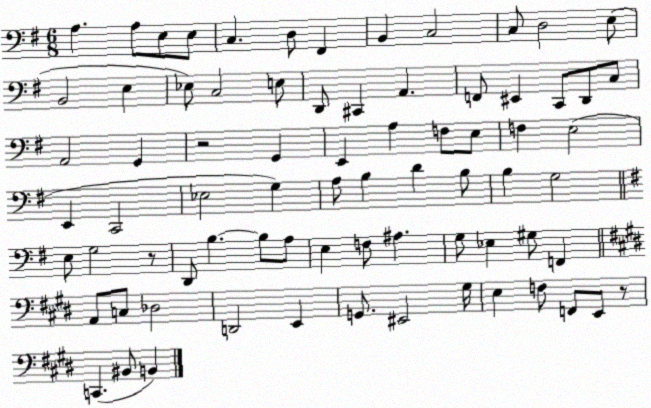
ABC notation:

X:1
T:
M:6/8
L:1/8
K:G clef=bass
A,3 A, E, E, | C,3 D, F,,2 | B,,2 C,4 | C, D,4 (E, |
B,,4 E,2 | _E,) C,4 =E, | D,, ^C,,2 A,,3 | =F,, ^E,,2 C,, D,, C, |
A,,4 G,,2 | z4 G,,2 | E,,2 A,2 =F, E, | =F,2 (E,4 |
E,,2 C,,4 | _E,4 G,2) | A, B,2 D2 B, | B,2 G,4 ||
K:G clef=bass
E, G,4 z | D,, B,3- B, A, | E,2 =F, ^A,3 | G, _E,2 ^G, =F,,2 ||
K:E clef=bass
A,, =C, _D,4 | =D,,4 E,,2 | =G,,3/2 ^E,,4 ^G,/2 | E,2 =F, =F,, E,, z |
(=C,,3 ^B,, =B,,2) |]